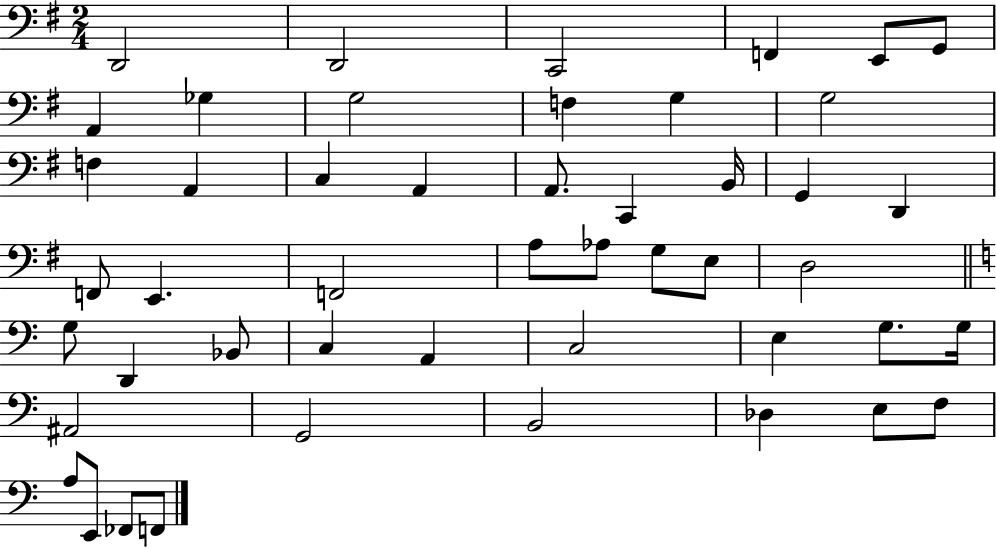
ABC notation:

X:1
T:
M:2/4
L:1/8
K:G clef=bass
D,,4 | D,,4 | C,,4 | =F,,2 E,, G,, |
A,,2 _G,2 | G,4 | =F,2 G,2 | G,4 |
=F,2 A,,2 | C,2 A,,2 | A,,3/2 C,,2 B,,/2 | G,,2 D,,2 |
=F,, E,,3 | =F,,4 | A, _A, G, E, | D,4 ||
K:Am clef=bass
G, D,,2 _B,, | C,2 A,,2 | C,4 | E,2 G,3/2 G,/2 |
^A,,4 | G,,4 | B,,4 | _D,2 E, F, |
A, E,, _F,, =F,, |]